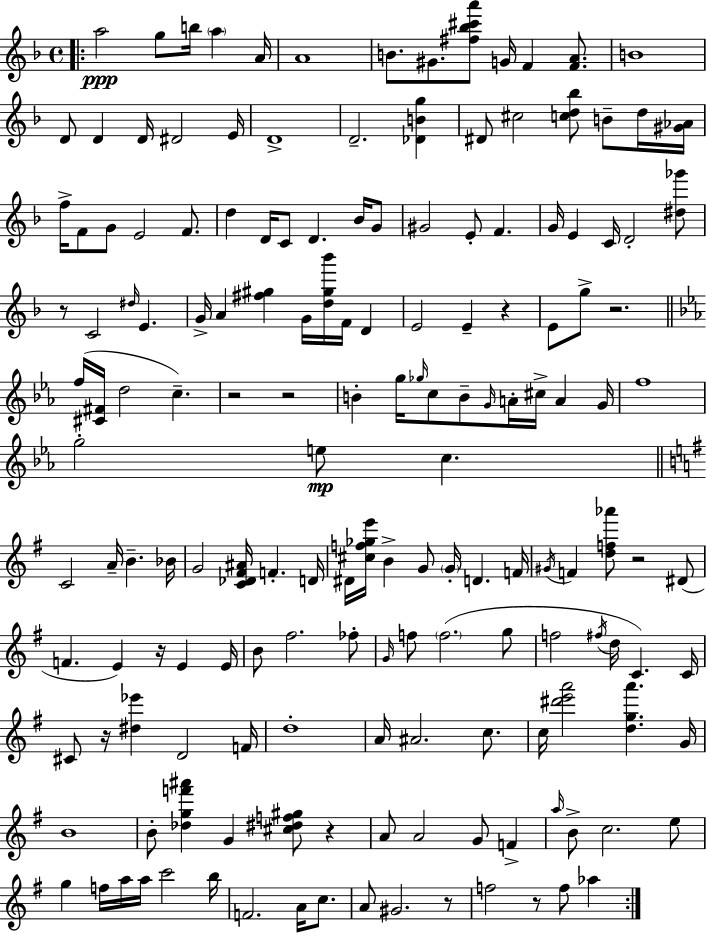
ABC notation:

X:1
T:
M:C
L:1/8
K:Dm
|: !ppp!a4 g =b/2 a2 A/2 | A8 | =B3/2 ^G3/2 [^f_b^c'a'] =G/2 =F2 [=FA]3/2 | =B8 |
D D2 D/2 ^D4 E/2 | !accent!D8 | !tenuto!D6 [_D=Bg]2 | ^D ^c4 [=c=db] !tenuto!=B =d/2 [^G_A]/2 |
!accent!f/2 F G E4 F3/2 | d2 D/2 C D3 B/2 G | ^G4 .E F3 | G/2 E2 C/2 .D4 [^d_g'] |
z C4 {^d/2} E3 | !accent!G/2 A2 [^f^g]2 =G/2 [d^gb']/2 =F/2 D2 | E4 !tenuto!E2 z2 | E !accent!g z6 ||
K:Cm
(f/2 [^C^F]/2 d4 !tenuto!=c3) | z4 z4 | .=B2 g/2 {_g/2} c !tenuto!=B {=G/2} .=A/2 !accent!^c/2 =A2 =G/2 | f8 |
.g4 !mp!=e c3 ||
K:G
C4 !tenuto!A/2 !tenuto!B3 _B/2 | G4 [C_DF^A]/2 .=F3 =D/2 | ^D/2 [^c=f_ge']/2 !accent!B2 =G .=G/2 =D3 =F/2 | {/^G/2} =F2 [d=f_a'] z4 (^D |
=F3 E2) z/2 E2 E/2 | B f6 ._f | {G/2} =f (=f6 g | =f4 {/^f/2} d/2 C3) C/2 |
^C z/2 [^d_e']2 =D4 =F/2 | .d8 | A/2 ^A6 c3/2 | c/2 [^d'e'a']4 [=dga']3 G/2 |
B8 | .B [_dg=f'^a']2 G2 [^c^d=f^g] z2 | A A4 G !accent!=F2 | {a/2} !accent!B c6 e |
g2 =f/2 a/2 a/2 c'4 b/2 | =F6 A/2 c3/2 | A ^G6 z | =f4 z =f _a2 :|